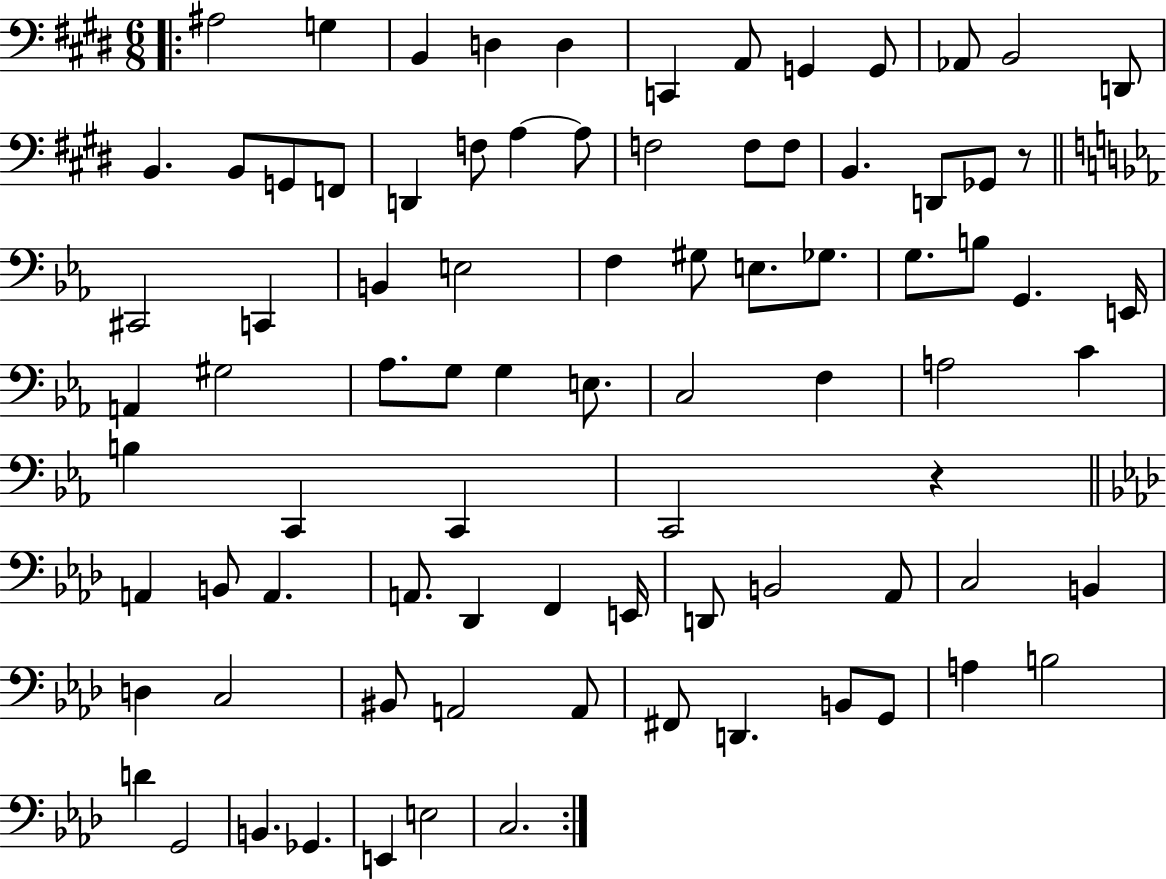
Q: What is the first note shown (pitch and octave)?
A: A#3